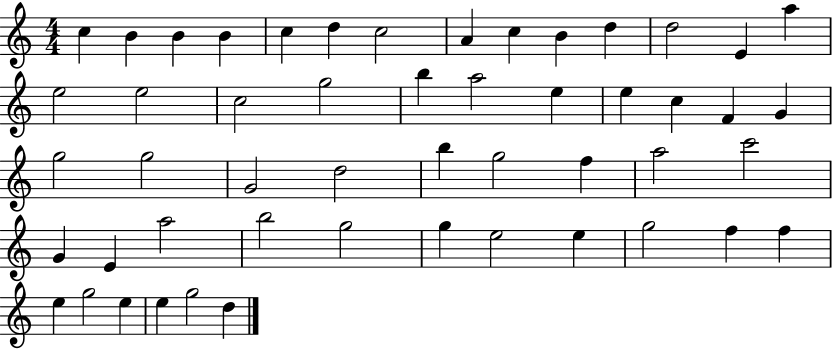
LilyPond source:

{
  \clef treble
  \numericTimeSignature
  \time 4/4
  \key c \major
  c''4 b'4 b'4 b'4 | c''4 d''4 c''2 | a'4 c''4 b'4 d''4 | d''2 e'4 a''4 | \break e''2 e''2 | c''2 g''2 | b''4 a''2 e''4 | e''4 c''4 f'4 g'4 | \break g''2 g''2 | g'2 d''2 | b''4 g''2 f''4 | a''2 c'''2 | \break g'4 e'4 a''2 | b''2 g''2 | g''4 e''2 e''4 | g''2 f''4 f''4 | \break e''4 g''2 e''4 | e''4 g''2 d''4 | \bar "|."
}